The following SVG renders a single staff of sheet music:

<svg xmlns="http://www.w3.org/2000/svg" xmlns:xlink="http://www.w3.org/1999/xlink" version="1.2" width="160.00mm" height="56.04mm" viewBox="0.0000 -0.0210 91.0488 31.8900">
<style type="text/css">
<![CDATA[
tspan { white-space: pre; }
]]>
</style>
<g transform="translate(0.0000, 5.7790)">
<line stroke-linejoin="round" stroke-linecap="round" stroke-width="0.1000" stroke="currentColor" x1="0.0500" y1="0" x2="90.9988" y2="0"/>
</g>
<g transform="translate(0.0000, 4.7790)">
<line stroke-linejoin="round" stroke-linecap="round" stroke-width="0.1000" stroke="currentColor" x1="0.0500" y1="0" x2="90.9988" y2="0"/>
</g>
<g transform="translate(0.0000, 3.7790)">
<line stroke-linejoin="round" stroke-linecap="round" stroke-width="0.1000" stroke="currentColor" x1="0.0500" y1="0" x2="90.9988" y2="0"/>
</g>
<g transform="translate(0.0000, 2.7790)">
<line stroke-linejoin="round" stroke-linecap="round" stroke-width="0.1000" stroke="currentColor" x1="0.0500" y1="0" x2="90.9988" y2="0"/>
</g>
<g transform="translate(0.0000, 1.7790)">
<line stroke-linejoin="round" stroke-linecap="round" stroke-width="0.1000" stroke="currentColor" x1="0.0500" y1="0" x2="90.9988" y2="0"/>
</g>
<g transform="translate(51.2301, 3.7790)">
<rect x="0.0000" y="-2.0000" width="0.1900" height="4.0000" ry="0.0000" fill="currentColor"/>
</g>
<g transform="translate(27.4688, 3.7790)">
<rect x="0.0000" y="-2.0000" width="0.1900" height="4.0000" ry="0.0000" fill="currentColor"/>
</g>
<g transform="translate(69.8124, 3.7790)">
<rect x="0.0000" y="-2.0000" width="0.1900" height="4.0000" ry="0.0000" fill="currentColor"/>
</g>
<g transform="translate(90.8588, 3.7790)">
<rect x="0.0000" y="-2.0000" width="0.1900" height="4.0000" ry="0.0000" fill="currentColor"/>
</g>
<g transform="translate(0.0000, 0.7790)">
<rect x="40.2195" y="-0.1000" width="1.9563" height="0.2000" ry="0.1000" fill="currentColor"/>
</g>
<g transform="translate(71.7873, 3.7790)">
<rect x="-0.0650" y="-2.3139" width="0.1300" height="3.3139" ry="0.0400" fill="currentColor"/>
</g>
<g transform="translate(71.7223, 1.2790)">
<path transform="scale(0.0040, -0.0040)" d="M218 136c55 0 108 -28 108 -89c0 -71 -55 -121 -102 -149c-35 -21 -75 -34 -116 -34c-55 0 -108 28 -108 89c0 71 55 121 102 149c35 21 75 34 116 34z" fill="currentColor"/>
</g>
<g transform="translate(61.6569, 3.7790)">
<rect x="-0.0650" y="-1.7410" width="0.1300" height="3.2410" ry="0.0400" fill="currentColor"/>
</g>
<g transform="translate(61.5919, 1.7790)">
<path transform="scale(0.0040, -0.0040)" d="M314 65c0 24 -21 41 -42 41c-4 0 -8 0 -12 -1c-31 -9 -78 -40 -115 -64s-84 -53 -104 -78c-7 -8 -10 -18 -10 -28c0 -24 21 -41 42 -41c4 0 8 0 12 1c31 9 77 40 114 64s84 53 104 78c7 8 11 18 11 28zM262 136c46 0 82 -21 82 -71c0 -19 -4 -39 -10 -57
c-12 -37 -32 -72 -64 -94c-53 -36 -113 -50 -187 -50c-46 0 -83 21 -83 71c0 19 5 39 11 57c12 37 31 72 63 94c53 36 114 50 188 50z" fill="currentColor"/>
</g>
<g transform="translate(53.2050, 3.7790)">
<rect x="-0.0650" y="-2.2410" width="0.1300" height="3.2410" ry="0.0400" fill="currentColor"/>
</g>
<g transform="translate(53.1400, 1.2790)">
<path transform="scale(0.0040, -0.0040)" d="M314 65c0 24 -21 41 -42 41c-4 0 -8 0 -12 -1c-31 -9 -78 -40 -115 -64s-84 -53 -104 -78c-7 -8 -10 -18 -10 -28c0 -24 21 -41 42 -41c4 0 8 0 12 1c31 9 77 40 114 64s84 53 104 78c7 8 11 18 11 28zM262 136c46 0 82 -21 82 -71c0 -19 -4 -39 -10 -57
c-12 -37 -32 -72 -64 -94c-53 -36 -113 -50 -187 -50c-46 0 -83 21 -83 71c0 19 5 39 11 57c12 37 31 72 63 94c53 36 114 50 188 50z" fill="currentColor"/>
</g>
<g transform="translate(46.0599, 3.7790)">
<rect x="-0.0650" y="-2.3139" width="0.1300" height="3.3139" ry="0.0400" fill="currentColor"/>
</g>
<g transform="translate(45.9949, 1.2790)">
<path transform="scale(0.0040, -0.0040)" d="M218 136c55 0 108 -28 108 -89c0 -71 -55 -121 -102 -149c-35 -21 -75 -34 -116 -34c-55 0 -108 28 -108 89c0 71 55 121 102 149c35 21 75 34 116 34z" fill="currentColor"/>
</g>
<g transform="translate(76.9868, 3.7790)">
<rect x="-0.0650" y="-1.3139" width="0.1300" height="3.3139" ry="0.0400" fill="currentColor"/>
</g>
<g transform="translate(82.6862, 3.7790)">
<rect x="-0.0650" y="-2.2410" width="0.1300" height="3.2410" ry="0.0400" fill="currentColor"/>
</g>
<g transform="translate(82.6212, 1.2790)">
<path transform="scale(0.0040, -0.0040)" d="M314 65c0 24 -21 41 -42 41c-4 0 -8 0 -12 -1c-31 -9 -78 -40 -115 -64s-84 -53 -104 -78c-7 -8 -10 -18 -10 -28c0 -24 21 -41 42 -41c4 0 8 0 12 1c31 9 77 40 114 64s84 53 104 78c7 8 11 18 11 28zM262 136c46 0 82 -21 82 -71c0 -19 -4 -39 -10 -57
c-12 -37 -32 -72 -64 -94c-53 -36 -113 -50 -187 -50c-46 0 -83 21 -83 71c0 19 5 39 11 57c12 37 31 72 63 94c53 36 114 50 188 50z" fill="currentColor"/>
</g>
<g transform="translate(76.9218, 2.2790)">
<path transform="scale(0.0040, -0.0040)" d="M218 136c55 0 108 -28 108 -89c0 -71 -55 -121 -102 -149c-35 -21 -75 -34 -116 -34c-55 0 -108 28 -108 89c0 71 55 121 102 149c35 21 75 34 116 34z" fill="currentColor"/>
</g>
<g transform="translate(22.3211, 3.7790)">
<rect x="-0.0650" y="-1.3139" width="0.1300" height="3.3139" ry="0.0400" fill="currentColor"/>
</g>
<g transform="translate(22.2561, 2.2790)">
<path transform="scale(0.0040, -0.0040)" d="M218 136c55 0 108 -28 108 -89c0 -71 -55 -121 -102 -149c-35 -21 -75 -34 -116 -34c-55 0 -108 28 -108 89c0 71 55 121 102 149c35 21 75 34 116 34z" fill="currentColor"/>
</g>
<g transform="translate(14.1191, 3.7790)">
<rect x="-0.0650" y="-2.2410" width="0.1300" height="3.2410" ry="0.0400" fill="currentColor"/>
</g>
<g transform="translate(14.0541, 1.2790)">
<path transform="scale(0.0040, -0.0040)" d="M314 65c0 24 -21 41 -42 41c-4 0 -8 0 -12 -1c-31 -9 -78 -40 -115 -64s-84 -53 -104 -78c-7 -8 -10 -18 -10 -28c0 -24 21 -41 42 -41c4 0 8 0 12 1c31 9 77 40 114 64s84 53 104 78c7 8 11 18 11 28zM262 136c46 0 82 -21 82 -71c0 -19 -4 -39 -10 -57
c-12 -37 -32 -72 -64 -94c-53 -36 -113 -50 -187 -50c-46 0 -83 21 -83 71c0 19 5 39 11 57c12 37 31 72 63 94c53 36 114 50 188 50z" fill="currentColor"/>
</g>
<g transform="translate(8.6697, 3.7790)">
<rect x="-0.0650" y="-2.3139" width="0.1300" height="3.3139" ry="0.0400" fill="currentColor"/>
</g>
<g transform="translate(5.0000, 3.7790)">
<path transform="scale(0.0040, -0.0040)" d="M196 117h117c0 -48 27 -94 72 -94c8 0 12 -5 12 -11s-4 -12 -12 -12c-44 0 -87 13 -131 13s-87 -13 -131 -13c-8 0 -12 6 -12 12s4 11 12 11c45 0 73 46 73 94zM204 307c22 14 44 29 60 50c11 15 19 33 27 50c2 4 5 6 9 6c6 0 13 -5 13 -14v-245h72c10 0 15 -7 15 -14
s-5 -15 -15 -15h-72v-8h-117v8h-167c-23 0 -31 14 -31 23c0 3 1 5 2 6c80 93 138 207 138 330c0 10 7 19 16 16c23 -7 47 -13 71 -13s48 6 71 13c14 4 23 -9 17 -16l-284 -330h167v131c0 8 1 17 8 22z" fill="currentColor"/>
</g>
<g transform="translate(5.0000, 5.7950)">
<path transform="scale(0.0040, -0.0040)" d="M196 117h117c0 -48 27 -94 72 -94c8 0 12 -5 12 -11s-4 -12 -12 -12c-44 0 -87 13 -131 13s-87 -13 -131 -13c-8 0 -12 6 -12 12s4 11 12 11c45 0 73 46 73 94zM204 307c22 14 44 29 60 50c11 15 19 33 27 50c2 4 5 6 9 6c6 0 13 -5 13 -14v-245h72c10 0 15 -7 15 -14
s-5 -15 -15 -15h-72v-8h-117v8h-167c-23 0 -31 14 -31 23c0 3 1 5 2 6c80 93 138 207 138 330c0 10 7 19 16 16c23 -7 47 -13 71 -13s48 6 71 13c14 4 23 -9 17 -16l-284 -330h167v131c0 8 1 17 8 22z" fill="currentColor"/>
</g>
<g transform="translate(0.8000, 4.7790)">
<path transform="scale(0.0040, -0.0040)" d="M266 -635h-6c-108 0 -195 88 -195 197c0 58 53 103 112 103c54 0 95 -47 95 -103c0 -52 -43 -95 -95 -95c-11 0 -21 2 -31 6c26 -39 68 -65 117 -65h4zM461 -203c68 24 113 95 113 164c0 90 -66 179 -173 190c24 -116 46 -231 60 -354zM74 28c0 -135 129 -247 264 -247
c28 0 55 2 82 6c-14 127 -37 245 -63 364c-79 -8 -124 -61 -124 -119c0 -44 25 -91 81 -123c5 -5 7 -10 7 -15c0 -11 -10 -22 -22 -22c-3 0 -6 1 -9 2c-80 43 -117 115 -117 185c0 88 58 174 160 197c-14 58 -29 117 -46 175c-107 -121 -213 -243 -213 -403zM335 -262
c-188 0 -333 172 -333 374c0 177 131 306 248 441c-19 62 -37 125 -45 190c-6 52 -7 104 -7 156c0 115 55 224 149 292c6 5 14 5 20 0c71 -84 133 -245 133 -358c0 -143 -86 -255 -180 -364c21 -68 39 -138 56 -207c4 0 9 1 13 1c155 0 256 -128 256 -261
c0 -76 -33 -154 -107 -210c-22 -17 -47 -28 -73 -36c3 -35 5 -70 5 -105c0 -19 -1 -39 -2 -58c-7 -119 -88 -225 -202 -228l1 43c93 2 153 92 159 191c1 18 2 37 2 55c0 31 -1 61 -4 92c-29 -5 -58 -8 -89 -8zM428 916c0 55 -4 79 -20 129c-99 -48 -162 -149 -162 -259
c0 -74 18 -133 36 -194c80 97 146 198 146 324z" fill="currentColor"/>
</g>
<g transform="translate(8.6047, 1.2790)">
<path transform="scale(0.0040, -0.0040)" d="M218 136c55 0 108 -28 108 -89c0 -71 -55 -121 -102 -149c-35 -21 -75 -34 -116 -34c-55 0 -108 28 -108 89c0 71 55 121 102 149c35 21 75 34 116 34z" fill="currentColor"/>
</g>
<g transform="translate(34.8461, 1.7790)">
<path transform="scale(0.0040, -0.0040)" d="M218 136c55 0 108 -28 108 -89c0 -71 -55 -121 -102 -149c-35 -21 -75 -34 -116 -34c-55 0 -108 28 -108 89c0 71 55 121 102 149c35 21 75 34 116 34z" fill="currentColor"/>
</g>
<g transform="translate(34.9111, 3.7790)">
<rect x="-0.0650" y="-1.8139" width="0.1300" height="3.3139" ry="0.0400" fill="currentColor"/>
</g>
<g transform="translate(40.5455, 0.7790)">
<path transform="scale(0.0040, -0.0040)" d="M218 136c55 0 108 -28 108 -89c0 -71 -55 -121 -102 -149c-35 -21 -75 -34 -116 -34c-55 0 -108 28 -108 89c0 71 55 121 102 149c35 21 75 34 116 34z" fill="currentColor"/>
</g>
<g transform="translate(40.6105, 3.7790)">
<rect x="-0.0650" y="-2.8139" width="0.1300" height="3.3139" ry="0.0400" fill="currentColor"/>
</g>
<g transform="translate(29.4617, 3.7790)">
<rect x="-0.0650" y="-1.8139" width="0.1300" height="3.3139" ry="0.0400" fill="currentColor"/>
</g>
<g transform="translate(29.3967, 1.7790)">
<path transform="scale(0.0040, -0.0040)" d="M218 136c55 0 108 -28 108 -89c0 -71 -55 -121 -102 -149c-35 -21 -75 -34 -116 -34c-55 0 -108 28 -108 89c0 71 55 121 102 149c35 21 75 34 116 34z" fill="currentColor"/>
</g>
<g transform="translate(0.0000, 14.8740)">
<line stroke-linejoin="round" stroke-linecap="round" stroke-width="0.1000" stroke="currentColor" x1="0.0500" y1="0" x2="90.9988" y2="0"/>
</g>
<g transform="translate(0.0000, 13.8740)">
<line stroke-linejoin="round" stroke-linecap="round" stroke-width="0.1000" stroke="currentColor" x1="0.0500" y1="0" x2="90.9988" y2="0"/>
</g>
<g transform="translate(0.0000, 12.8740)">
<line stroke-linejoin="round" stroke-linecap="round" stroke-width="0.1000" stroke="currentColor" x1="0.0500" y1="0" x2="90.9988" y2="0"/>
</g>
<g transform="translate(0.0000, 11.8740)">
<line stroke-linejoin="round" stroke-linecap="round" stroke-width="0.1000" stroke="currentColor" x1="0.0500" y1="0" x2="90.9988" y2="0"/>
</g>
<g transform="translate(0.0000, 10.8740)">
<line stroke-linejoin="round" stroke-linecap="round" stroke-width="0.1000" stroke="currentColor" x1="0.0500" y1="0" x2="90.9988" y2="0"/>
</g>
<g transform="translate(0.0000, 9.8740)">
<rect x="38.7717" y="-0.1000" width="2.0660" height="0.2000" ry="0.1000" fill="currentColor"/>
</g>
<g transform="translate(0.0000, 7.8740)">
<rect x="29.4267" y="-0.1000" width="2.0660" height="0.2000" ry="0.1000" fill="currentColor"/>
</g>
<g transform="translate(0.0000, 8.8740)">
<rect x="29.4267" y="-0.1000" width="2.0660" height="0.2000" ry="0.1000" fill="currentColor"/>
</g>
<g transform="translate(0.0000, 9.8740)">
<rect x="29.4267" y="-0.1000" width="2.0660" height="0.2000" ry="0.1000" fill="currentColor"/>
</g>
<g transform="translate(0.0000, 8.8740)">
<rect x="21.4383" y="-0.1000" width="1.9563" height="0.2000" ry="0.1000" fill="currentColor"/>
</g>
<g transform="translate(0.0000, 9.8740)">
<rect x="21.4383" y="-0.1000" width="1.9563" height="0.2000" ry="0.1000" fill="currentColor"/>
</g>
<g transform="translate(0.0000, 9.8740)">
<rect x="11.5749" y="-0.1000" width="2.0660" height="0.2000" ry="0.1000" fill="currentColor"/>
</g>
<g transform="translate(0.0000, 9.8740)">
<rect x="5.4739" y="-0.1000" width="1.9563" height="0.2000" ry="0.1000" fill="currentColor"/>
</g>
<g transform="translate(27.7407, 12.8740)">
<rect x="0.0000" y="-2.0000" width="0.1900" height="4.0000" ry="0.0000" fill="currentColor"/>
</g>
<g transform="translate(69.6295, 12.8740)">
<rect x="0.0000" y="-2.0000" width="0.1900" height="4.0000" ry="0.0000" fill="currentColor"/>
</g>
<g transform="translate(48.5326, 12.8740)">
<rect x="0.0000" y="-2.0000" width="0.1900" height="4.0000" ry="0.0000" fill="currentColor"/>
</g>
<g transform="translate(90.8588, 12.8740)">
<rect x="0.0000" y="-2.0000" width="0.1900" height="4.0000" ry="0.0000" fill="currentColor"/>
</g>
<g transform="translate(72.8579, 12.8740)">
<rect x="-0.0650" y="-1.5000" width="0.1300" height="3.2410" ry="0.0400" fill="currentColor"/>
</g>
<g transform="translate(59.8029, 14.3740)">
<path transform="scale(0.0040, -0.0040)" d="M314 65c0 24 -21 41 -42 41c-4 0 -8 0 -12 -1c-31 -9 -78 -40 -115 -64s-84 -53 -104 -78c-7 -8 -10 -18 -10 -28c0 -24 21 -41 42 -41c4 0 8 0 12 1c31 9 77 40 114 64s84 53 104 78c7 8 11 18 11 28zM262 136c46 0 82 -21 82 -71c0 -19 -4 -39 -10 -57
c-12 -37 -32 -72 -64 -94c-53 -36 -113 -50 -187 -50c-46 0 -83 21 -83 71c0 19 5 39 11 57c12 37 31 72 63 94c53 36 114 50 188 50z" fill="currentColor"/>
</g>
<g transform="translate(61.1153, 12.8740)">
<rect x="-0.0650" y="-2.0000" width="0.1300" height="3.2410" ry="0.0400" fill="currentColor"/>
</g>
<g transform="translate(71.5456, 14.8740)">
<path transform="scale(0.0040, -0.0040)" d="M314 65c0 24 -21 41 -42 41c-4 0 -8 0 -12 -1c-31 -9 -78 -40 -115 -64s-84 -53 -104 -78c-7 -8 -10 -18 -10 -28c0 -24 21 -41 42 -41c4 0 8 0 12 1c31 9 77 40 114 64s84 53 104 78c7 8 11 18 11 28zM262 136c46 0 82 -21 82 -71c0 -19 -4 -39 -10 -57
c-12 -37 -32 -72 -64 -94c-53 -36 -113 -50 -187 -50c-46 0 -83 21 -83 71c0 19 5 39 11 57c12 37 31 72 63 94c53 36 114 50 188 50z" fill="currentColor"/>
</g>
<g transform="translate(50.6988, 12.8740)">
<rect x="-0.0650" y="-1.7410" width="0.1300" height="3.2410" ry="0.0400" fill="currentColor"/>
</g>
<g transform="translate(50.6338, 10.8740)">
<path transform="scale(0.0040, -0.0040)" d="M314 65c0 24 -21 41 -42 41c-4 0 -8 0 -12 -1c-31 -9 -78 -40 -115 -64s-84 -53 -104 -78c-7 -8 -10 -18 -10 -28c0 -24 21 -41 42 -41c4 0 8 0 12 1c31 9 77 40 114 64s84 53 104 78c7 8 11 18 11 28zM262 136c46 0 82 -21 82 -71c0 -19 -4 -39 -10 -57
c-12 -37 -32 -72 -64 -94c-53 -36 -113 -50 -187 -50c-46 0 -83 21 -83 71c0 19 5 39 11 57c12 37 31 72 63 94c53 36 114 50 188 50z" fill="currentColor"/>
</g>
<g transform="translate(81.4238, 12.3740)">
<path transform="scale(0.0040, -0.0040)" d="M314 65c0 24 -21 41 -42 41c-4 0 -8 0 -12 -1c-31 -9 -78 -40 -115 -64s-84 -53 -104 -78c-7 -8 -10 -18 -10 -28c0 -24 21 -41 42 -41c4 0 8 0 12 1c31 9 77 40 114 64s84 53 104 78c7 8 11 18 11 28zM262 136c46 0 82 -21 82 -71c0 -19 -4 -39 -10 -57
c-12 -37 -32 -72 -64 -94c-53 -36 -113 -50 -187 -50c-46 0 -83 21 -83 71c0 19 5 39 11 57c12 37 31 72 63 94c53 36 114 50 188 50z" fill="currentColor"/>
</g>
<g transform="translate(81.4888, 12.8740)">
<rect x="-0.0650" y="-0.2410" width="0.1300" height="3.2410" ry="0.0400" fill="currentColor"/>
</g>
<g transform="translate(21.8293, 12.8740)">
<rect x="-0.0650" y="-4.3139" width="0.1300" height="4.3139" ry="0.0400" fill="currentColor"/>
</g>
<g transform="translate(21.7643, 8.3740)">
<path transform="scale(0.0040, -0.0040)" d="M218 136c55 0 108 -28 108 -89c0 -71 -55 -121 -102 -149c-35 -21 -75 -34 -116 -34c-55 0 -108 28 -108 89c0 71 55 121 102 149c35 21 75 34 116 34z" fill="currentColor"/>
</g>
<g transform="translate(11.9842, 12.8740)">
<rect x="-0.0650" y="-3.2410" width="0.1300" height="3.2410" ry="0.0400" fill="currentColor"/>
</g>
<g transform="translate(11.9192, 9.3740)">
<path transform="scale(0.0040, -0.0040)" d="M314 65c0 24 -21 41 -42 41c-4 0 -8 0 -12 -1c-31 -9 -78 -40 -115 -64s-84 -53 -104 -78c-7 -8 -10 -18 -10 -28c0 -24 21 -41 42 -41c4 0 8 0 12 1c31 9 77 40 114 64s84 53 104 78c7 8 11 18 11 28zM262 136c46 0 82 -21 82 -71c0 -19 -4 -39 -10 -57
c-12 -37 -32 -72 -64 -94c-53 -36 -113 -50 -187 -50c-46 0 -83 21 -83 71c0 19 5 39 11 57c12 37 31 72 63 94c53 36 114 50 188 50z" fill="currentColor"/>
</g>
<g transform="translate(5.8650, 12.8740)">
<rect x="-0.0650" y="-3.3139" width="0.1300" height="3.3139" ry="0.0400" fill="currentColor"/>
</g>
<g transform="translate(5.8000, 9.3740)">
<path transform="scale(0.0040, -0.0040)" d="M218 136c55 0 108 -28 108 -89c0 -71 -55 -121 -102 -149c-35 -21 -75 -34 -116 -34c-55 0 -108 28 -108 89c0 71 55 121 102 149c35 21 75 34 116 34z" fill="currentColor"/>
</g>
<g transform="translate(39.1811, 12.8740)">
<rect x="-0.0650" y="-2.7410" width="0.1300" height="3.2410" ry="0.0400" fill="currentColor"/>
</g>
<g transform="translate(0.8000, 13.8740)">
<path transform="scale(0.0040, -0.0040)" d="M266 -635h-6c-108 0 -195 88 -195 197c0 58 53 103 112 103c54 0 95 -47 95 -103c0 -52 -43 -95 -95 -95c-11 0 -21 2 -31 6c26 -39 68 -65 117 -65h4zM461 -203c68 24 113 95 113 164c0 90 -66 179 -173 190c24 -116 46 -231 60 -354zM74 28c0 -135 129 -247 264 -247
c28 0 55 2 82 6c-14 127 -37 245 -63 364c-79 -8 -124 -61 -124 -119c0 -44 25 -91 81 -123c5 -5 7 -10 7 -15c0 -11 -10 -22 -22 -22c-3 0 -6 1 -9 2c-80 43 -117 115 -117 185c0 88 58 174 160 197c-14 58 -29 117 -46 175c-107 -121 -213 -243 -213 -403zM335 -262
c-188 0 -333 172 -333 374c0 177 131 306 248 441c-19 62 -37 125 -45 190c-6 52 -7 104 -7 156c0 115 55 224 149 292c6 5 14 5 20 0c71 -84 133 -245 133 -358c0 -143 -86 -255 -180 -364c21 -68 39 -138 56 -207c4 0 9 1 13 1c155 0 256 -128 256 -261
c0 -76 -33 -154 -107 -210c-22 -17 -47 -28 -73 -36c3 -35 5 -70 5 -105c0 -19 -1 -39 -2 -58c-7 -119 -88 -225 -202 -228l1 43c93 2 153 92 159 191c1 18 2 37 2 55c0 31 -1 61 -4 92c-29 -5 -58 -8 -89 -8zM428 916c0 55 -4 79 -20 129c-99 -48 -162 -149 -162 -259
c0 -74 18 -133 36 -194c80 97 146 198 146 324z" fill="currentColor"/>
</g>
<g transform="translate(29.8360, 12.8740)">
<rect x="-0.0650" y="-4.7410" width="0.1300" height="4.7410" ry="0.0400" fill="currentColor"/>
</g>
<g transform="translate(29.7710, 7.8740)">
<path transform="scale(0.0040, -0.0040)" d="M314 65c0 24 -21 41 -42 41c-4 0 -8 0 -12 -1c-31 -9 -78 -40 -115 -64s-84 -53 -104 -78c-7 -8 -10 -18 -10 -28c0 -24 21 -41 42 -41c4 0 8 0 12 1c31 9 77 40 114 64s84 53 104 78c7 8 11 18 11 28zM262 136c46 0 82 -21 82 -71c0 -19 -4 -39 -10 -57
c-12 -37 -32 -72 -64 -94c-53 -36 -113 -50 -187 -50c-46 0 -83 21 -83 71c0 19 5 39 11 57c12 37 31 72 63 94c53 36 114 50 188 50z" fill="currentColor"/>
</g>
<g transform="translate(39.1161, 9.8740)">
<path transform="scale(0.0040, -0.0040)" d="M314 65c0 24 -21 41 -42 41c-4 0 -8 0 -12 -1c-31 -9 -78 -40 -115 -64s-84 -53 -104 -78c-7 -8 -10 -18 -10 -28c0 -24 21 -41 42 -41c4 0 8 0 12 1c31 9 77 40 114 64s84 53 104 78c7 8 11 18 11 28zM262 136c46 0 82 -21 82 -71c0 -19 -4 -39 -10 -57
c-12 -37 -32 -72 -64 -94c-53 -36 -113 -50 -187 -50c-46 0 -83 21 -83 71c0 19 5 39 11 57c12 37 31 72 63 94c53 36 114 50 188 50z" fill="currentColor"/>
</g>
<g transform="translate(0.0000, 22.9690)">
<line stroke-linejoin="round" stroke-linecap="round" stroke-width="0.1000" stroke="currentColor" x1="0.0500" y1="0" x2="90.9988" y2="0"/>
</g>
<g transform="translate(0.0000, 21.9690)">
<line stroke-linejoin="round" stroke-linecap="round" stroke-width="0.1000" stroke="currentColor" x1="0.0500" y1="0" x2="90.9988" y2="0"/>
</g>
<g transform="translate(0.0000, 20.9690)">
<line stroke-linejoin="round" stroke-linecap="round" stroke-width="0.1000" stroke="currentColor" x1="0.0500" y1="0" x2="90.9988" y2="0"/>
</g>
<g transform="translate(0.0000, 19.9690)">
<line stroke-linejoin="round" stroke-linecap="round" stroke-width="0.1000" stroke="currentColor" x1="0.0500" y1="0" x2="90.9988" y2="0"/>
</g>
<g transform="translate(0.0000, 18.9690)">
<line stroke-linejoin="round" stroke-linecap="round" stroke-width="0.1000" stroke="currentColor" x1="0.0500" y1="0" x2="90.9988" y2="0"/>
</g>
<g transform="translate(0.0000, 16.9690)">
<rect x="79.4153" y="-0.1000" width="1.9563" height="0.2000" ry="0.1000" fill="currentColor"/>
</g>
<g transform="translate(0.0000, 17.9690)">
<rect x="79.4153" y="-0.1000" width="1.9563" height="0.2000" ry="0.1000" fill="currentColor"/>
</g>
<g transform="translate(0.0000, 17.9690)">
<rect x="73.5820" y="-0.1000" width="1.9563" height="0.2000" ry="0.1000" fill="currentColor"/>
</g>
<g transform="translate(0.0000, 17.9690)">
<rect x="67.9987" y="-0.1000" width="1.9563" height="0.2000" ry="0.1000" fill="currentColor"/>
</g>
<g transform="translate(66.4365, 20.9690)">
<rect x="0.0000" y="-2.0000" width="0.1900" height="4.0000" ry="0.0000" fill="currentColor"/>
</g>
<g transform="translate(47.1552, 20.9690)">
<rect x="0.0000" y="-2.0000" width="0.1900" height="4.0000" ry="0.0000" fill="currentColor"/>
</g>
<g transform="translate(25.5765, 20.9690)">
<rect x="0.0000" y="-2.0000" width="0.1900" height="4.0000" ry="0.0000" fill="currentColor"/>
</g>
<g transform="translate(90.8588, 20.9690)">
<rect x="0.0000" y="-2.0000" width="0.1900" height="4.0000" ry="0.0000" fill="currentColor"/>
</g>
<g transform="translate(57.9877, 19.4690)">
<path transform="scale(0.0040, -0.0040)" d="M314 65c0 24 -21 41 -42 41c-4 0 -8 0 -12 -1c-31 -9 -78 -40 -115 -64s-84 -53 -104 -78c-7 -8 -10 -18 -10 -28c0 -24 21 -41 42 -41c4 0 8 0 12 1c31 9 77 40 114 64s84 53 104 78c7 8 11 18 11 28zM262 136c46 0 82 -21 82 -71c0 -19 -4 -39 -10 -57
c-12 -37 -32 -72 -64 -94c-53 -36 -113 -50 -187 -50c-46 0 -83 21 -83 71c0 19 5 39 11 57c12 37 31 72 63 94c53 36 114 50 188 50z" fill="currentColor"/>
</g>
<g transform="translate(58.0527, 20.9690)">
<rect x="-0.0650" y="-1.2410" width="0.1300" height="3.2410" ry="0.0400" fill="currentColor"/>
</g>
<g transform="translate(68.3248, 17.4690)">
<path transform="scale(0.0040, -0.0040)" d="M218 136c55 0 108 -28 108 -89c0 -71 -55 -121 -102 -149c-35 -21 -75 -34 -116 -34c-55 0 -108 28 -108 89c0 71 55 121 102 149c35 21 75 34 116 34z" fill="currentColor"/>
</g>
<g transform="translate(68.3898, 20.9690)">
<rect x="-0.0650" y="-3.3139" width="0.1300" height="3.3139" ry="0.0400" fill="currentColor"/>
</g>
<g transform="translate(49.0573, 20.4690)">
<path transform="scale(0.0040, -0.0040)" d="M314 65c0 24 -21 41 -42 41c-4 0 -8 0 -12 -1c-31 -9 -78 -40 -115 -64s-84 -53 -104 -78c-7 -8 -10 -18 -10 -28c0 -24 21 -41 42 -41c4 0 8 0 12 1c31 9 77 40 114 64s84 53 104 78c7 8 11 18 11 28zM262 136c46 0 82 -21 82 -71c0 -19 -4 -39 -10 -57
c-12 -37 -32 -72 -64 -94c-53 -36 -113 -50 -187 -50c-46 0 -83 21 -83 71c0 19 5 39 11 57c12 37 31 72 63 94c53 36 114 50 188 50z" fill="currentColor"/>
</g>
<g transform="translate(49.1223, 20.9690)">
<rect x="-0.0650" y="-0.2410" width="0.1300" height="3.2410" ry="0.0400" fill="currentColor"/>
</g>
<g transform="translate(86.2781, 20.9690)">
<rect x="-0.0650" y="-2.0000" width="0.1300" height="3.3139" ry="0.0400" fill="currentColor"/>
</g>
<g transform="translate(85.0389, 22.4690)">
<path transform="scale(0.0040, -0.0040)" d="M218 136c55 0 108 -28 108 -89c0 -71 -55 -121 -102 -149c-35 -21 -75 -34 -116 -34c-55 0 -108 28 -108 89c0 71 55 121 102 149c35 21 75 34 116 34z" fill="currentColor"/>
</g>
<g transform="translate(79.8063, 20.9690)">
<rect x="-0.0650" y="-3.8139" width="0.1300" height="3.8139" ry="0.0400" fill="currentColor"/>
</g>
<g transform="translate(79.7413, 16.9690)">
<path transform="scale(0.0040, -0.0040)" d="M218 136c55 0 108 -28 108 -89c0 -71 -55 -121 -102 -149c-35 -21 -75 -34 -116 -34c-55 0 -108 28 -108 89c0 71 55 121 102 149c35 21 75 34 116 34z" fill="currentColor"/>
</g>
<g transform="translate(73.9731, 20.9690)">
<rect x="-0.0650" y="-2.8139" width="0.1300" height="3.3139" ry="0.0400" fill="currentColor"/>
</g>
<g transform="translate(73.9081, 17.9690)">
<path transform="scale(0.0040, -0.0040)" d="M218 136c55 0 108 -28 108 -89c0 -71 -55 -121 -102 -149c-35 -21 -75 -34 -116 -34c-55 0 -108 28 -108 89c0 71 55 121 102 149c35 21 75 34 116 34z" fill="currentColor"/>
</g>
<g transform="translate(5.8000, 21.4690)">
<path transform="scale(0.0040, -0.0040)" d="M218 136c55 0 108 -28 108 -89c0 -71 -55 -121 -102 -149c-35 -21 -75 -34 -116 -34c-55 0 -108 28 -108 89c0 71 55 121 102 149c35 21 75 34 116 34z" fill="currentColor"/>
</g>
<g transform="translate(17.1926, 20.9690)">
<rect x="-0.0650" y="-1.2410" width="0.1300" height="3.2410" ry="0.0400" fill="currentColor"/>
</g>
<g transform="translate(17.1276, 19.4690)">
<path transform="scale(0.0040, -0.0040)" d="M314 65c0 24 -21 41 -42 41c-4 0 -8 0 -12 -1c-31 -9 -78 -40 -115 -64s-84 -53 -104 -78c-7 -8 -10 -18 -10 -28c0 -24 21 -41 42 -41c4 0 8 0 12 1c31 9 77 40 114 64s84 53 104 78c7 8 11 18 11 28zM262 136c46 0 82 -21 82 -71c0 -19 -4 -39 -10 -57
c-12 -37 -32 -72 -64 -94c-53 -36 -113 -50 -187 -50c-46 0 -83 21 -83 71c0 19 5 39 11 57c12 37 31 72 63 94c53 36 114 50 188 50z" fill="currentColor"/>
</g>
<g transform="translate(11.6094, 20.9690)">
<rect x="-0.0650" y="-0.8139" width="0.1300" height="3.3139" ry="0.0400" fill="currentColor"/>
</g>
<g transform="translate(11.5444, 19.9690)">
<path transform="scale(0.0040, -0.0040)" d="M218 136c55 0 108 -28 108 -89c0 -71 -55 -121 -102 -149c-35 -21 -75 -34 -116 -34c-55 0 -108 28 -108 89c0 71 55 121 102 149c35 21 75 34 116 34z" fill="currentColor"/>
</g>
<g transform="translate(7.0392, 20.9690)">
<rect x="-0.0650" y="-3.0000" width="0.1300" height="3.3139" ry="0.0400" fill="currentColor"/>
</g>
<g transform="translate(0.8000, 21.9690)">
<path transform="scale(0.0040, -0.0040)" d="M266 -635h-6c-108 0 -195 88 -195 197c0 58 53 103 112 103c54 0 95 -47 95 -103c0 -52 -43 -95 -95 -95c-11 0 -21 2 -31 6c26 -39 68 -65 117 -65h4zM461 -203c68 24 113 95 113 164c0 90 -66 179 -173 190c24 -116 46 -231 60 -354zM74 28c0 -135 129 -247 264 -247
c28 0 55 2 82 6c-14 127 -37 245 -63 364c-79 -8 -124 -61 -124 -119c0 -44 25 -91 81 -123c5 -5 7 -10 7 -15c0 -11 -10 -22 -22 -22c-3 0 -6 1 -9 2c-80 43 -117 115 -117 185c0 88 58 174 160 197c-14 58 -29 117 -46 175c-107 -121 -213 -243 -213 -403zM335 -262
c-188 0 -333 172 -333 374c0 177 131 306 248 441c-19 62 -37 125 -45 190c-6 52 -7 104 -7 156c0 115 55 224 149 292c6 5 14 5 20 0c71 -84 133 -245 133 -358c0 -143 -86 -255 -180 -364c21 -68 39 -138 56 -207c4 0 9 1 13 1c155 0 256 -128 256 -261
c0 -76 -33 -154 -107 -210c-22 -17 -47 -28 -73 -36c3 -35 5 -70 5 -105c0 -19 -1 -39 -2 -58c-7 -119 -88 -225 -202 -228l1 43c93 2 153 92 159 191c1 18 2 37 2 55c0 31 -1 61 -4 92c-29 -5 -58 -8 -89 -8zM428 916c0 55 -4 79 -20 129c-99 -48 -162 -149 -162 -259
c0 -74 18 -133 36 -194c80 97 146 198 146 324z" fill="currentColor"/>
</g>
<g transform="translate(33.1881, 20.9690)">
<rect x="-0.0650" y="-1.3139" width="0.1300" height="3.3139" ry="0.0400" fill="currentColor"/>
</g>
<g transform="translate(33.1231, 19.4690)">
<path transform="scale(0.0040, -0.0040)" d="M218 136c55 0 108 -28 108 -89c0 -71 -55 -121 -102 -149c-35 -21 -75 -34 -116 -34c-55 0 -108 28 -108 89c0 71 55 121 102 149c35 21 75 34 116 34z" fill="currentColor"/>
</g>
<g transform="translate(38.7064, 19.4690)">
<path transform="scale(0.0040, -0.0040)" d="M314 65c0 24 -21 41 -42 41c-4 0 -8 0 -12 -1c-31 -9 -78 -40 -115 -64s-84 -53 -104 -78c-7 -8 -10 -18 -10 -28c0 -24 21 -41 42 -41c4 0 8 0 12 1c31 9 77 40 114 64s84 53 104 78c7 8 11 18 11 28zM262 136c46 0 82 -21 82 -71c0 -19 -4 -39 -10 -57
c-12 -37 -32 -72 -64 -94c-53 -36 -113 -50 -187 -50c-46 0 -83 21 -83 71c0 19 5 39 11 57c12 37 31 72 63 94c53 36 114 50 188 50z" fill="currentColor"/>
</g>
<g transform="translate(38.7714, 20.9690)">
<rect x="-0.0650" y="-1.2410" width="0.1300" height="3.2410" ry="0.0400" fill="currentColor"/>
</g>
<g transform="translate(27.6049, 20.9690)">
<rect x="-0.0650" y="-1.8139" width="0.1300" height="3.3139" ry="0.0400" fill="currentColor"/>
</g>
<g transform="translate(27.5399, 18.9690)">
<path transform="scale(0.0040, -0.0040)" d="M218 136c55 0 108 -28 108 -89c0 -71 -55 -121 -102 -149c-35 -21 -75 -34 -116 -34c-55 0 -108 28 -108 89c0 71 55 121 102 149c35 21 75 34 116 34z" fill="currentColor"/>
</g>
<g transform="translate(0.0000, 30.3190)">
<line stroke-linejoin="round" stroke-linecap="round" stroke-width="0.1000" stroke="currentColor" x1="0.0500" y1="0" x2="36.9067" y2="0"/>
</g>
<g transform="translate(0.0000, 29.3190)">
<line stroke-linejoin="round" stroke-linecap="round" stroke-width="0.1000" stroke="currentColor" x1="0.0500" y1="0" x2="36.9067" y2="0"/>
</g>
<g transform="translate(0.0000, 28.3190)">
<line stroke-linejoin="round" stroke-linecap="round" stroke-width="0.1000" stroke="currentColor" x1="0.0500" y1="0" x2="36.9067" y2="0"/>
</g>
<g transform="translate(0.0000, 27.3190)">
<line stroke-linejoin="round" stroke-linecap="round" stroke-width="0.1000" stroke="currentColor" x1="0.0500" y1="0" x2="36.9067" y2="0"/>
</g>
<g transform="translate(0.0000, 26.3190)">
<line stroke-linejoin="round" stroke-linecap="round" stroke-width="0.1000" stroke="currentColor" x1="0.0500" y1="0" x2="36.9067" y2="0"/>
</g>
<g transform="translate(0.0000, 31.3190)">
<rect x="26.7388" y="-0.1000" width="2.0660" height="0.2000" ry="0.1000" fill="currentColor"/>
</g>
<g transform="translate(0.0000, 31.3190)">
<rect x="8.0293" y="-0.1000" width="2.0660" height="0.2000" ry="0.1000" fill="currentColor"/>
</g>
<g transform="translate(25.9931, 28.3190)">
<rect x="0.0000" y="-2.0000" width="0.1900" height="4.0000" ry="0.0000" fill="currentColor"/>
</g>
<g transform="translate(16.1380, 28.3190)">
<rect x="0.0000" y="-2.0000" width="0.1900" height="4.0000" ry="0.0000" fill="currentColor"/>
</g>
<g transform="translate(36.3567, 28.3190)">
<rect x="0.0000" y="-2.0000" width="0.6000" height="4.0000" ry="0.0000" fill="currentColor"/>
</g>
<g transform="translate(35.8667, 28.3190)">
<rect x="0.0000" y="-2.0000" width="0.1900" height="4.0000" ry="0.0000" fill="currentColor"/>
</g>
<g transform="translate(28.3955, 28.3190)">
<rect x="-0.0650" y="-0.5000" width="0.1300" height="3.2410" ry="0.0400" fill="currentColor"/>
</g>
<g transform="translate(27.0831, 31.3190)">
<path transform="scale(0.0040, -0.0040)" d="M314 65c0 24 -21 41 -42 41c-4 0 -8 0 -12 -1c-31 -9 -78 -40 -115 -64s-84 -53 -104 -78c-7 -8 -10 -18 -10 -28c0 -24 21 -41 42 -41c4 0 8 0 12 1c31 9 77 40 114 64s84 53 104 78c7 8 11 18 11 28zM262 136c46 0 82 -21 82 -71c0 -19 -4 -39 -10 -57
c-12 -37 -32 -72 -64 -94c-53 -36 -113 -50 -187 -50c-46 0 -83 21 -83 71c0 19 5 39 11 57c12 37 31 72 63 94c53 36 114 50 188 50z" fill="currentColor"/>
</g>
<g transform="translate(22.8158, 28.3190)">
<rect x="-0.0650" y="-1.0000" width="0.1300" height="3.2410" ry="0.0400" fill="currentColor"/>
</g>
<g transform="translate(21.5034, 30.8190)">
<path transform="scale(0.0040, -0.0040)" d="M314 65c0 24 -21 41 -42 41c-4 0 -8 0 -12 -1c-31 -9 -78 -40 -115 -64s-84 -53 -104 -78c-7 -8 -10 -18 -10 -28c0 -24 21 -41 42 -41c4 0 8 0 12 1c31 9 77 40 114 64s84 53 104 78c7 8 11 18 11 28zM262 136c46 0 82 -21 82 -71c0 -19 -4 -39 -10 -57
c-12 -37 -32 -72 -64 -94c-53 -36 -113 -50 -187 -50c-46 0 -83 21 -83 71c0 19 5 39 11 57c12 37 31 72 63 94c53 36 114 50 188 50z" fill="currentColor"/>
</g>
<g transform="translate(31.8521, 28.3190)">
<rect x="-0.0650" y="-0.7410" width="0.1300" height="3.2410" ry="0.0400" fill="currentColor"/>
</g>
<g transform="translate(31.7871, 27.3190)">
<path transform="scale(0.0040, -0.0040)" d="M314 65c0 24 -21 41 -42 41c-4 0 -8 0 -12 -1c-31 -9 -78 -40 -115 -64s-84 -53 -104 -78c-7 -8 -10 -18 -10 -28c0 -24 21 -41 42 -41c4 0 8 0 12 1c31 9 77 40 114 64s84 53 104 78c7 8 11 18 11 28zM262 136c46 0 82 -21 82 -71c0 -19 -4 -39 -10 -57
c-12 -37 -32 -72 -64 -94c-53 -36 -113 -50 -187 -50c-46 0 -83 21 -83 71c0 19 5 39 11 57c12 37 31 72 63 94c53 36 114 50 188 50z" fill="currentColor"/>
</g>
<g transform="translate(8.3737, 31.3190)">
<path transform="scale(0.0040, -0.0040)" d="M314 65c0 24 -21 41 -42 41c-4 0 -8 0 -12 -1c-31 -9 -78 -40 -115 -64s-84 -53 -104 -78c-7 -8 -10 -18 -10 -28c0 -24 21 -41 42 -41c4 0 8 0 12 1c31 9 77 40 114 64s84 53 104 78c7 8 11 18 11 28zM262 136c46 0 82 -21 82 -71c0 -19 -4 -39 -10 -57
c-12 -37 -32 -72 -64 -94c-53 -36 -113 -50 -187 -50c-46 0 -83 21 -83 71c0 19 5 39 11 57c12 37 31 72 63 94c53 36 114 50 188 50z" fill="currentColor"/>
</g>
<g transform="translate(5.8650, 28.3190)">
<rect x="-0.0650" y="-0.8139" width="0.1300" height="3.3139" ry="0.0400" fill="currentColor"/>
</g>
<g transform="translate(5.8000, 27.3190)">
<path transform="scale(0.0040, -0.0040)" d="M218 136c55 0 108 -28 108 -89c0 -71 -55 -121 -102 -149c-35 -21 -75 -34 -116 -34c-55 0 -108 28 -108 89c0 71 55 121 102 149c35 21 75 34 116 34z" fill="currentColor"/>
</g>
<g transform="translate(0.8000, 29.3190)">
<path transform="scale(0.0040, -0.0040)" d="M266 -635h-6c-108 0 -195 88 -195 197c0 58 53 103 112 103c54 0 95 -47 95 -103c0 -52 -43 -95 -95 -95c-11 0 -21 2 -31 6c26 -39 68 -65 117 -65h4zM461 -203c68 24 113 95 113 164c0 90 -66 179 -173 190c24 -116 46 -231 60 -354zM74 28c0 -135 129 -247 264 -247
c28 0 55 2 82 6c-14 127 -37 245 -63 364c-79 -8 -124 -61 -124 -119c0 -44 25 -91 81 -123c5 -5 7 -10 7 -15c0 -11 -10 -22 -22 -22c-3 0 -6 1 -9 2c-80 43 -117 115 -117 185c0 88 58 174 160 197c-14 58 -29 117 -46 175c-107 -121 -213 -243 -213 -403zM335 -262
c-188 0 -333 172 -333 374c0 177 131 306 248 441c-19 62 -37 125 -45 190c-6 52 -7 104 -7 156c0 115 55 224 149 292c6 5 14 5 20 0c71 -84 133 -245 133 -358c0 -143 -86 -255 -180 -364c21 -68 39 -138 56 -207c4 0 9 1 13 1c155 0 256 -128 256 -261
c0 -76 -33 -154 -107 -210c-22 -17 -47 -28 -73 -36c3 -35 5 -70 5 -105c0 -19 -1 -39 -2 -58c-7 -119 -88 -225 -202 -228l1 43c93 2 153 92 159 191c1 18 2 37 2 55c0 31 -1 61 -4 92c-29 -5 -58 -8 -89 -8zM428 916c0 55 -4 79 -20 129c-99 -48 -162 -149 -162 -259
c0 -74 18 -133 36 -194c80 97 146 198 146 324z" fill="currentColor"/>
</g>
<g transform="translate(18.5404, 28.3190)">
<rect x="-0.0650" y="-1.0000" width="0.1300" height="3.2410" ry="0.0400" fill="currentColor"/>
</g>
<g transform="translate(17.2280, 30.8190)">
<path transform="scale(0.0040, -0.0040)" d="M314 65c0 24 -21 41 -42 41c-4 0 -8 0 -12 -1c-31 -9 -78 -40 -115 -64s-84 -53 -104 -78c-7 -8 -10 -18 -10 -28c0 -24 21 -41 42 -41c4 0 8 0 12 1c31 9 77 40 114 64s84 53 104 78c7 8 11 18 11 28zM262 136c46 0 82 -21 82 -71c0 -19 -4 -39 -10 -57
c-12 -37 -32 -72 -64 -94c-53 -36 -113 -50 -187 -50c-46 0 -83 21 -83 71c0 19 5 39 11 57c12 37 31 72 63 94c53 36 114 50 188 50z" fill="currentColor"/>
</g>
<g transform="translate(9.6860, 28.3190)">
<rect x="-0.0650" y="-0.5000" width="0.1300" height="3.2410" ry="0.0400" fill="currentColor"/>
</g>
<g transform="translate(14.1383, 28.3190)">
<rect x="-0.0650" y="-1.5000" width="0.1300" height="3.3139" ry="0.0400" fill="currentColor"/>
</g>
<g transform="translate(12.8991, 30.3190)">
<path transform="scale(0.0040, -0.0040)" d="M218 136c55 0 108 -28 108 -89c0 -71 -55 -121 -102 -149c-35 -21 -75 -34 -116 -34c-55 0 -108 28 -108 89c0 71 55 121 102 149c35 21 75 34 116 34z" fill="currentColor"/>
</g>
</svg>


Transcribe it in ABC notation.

X:1
T:
M:4/4
L:1/8
K:C
g2 g4 e2 | f2 f2 a2 g2 | g4 f4 | g2 e2 g4 |
b2 b4 d'2 | e'4 a4 | f4 F4 | E4 c4 |
A2 d2 e4 | f2 e2 e4 | c4 e4 | b2 a2 c'2 F2 |
d2 C4 E2 | D4 D4 | C4 d4 |]